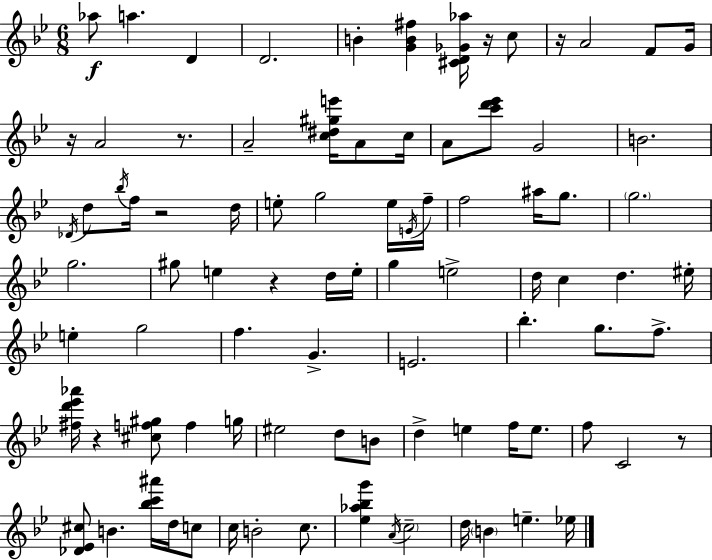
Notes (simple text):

Ab5/e A5/q. D4/q D4/h. B4/q [G4,B4,F#5]/q [C#4,D4,Gb4,Ab5]/s R/s C5/e R/s A4/h F4/e G4/s R/s A4/h R/e. A4/h [C5,D#5,G#5,E6]/s A4/e C5/s A4/e [C6,D6,Eb6]/e G4/h B4/h. {Db4/s} D5/e {Bb5/s} F5/s R/h D5/s E5/e G5/h E5/s {E4/s} F5/s F5/h A#5/s G5/e. G5/h. G5/h. G#5/e E5/q R/q D5/s E5/s G5/q E5/h D5/s C5/q D5/q. E#5/s E5/q G5/h F5/q. G4/q. E4/h. Bb5/q. G5/e. F5/e. [F#5,D6,Eb6,Ab6]/s R/q [C#5,F5,G#5]/e F5/q G5/s E#5/h D5/e B4/e D5/q E5/q F5/s E5/e. F5/e C4/h R/e [Db4,Eb4,C#5]/e B4/q. [Bb5,C6,A#6]/s D5/s C5/e C5/s B4/h C5/e. [Eb5,Ab5,Bb5,G6]/q {A4/s} C5/h D5/s B4/q E5/q. Eb5/s